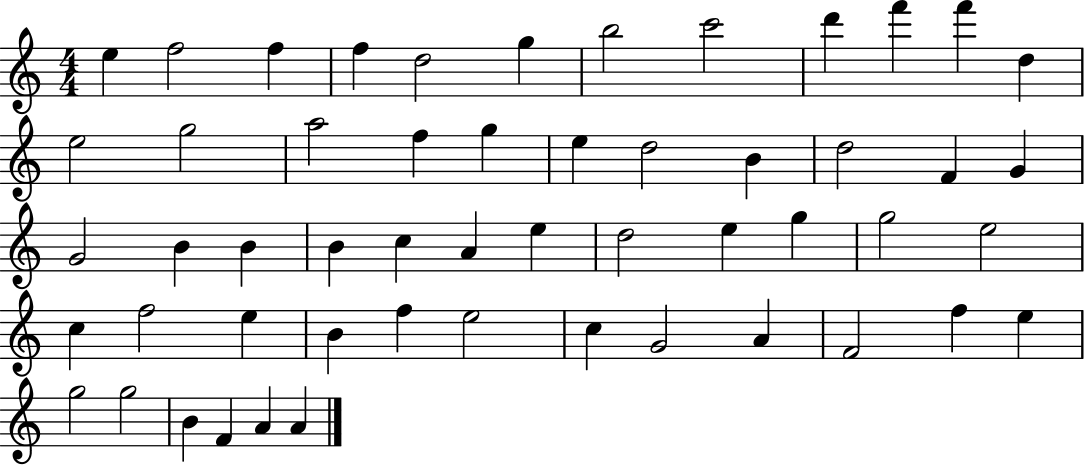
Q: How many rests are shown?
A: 0